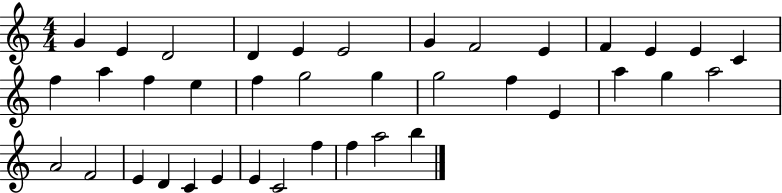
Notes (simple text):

G4/q E4/q D4/h D4/q E4/q E4/h G4/q F4/h E4/q F4/q E4/q E4/q C4/q F5/q A5/q F5/q E5/q F5/q G5/h G5/q G5/h F5/q E4/q A5/q G5/q A5/h A4/h F4/h E4/q D4/q C4/q E4/q E4/q C4/h F5/q F5/q A5/h B5/q